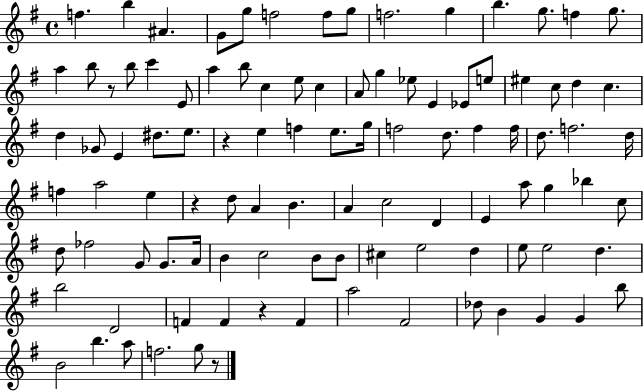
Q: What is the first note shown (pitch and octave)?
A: F5